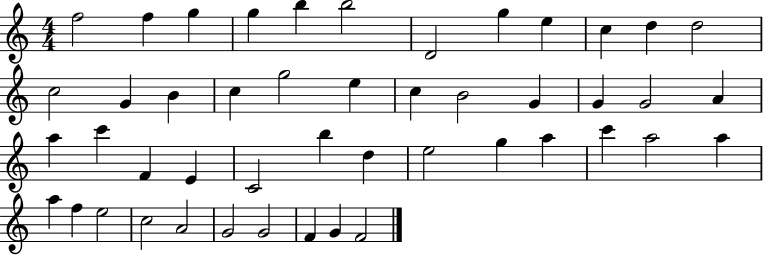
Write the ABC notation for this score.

X:1
T:
M:4/4
L:1/8
K:C
f4 f2 g2 | g2 b2 b4 | D4 g2 e2 | c2 d2 d4 |
c4 G2 B2 | c2 g4 e2 | c2 B4 G2 | G2 G4 A2 |
a2 c'2 F2 E2 | C4 b2 d2 | e4 g2 a2 | c'2 a4 a2 |
a2 f2 e4 | c4 A4 | G4 G4 | F2 G2 F4 |]